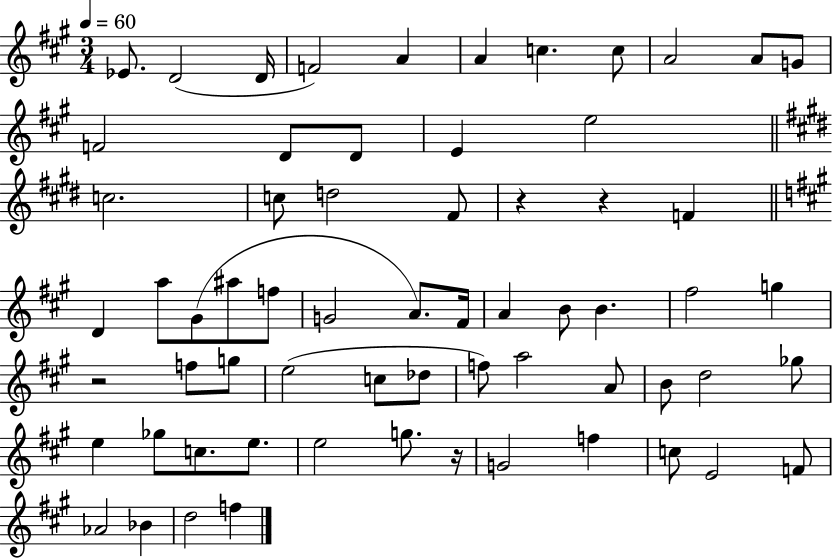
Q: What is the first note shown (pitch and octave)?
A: Eb4